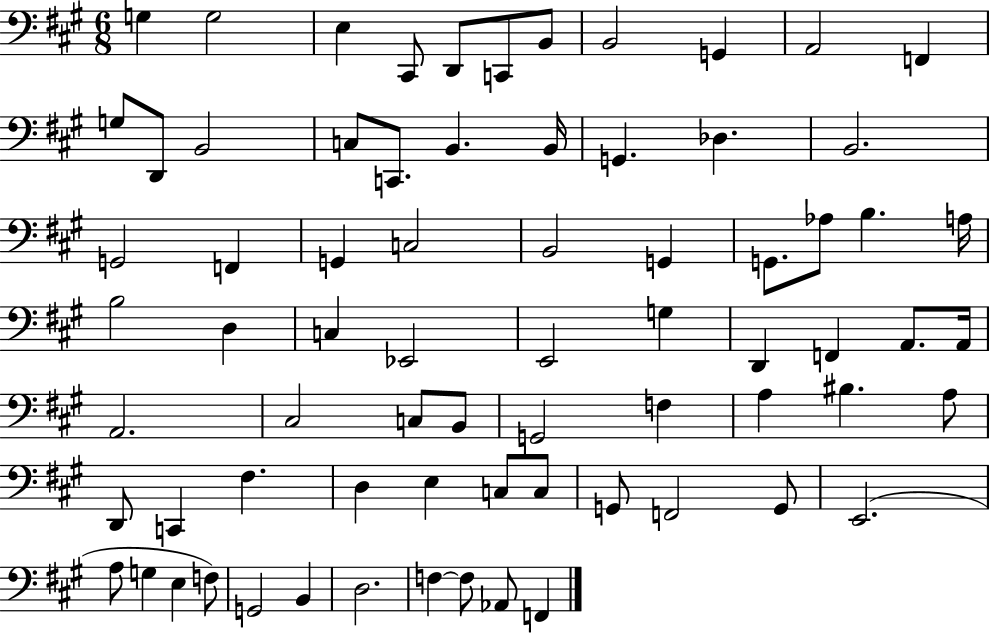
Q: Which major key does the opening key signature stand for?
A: A major